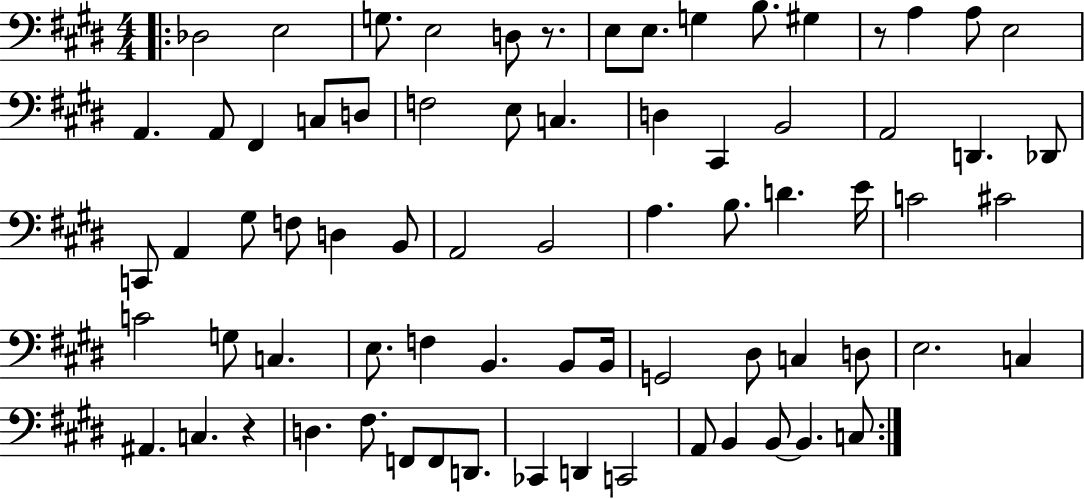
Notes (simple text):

Db3/h E3/h G3/e. E3/h D3/e R/e. E3/e E3/e. G3/q B3/e. G#3/q R/e A3/q A3/e E3/h A2/q. A2/e F#2/q C3/e D3/e F3/h E3/e C3/q. D3/q C#2/q B2/h A2/h D2/q. Db2/e C2/e A2/q G#3/e F3/e D3/q B2/e A2/h B2/h A3/q. B3/e. D4/q. E4/s C4/h C#4/h C4/h G3/e C3/q. E3/e. F3/q B2/q. B2/e B2/s G2/h D#3/e C3/q D3/e E3/h. C3/q A#2/q. C3/q. R/q D3/q. F#3/e. F2/e F2/e D2/e. Cb2/q D2/q C2/h A2/e B2/q B2/e B2/q. C3/e